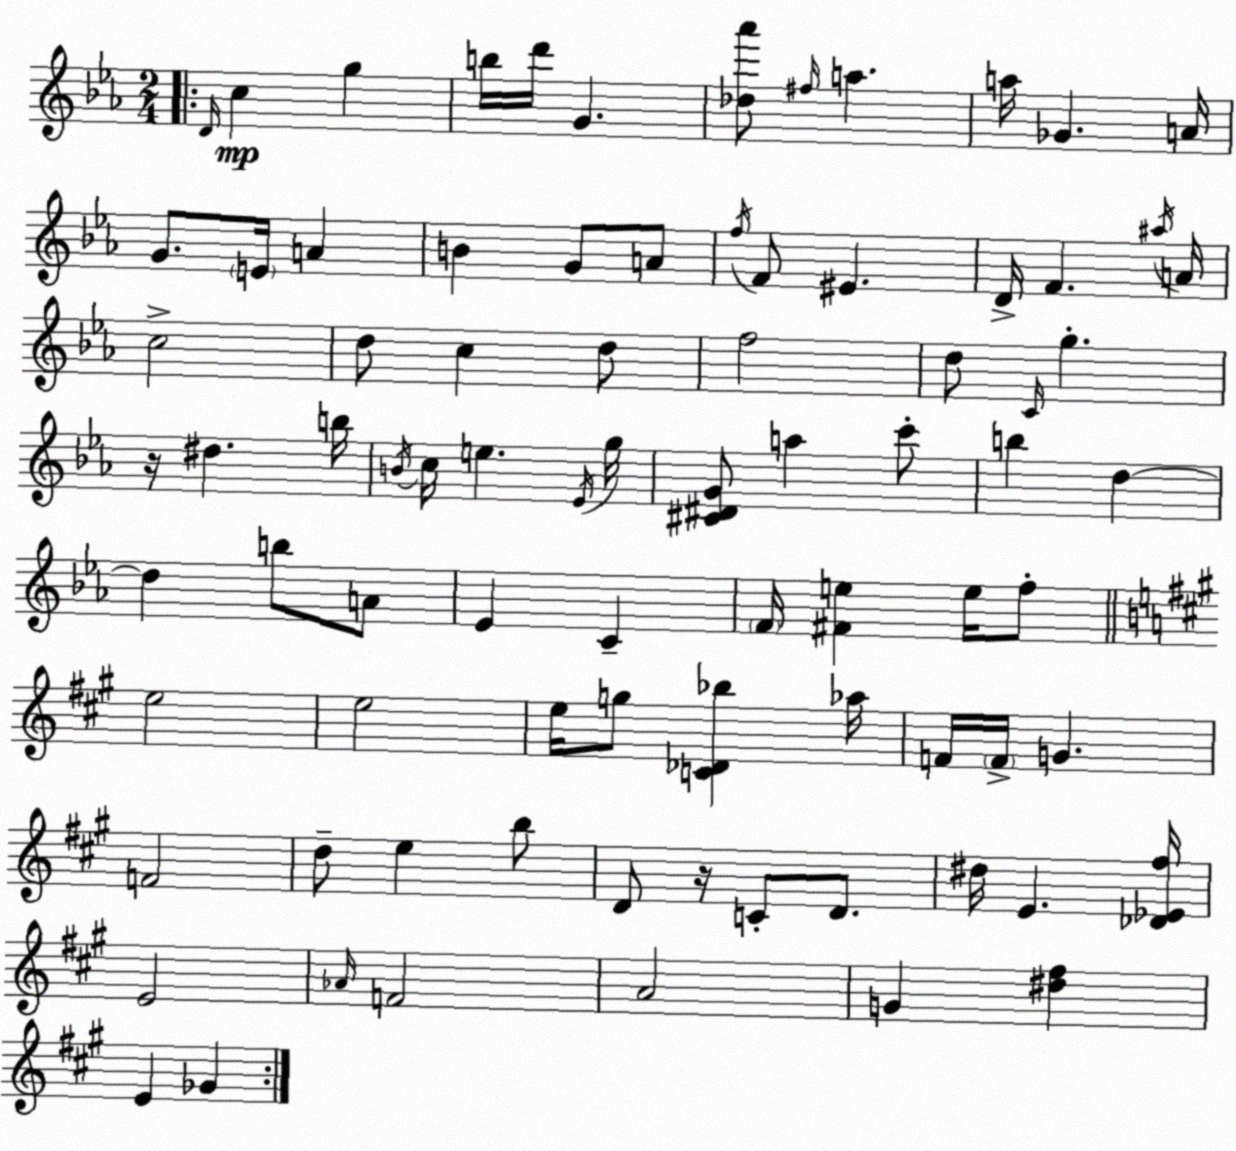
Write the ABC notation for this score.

X:1
T:
M:2/4
L:1/8
K:Cm
|: {D/2} !mp!c2 g2 | =b/2 d'/2 G3 | [_da'] {^f/2} =a3 | =a/2 _G3 =A/2 |
G3/2 =E/2 =A2 | =B2 G =A | {/f/2} F ^E3 | !accent!D/2 F3 {/^a/2} =A/2 |
!accent!c4 | d c2 d | f4 | d {C/2} .g3 |
z/2 ^d3 =b/2 | {/=B/2} c/2 =e3 {/_E/2} g/2 | [^C^DG] =a2 .=c' | =b2 d2- |
d2 =b =A | E2 !tenuto!C2 | F/2 [^F=e]2 =e/2 .=f ||
K:A
e4 | e4 | e/2 =g [=C_D_b]2 _a/2 | =F/2 !accent!=F/2 =G3 |
=F4 | !tenuto!d e2 b | D z/2 .=C D3/2 | ^d/2 E3 [_D_Ef]/2 |
E4 | {_A/2} =F4 | A4 | =G2 [^df]2 |
E2 _G2 :|